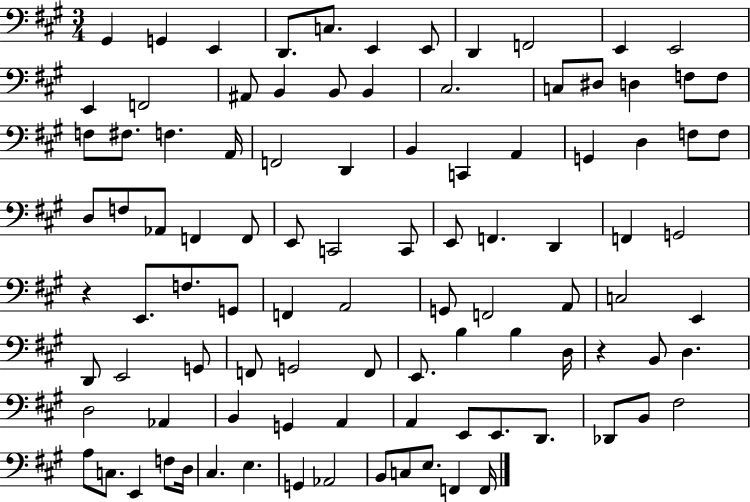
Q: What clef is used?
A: bass